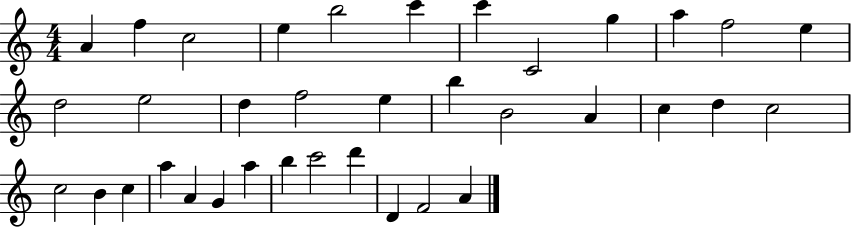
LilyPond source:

{
  \clef treble
  \numericTimeSignature
  \time 4/4
  \key c \major
  a'4 f''4 c''2 | e''4 b''2 c'''4 | c'''4 c'2 g''4 | a''4 f''2 e''4 | \break d''2 e''2 | d''4 f''2 e''4 | b''4 b'2 a'4 | c''4 d''4 c''2 | \break c''2 b'4 c''4 | a''4 a'4 g'4 a''4 | b''4 c'''2 d'''4 | d'4 f'2 a'4 | \break \bar "|."
}